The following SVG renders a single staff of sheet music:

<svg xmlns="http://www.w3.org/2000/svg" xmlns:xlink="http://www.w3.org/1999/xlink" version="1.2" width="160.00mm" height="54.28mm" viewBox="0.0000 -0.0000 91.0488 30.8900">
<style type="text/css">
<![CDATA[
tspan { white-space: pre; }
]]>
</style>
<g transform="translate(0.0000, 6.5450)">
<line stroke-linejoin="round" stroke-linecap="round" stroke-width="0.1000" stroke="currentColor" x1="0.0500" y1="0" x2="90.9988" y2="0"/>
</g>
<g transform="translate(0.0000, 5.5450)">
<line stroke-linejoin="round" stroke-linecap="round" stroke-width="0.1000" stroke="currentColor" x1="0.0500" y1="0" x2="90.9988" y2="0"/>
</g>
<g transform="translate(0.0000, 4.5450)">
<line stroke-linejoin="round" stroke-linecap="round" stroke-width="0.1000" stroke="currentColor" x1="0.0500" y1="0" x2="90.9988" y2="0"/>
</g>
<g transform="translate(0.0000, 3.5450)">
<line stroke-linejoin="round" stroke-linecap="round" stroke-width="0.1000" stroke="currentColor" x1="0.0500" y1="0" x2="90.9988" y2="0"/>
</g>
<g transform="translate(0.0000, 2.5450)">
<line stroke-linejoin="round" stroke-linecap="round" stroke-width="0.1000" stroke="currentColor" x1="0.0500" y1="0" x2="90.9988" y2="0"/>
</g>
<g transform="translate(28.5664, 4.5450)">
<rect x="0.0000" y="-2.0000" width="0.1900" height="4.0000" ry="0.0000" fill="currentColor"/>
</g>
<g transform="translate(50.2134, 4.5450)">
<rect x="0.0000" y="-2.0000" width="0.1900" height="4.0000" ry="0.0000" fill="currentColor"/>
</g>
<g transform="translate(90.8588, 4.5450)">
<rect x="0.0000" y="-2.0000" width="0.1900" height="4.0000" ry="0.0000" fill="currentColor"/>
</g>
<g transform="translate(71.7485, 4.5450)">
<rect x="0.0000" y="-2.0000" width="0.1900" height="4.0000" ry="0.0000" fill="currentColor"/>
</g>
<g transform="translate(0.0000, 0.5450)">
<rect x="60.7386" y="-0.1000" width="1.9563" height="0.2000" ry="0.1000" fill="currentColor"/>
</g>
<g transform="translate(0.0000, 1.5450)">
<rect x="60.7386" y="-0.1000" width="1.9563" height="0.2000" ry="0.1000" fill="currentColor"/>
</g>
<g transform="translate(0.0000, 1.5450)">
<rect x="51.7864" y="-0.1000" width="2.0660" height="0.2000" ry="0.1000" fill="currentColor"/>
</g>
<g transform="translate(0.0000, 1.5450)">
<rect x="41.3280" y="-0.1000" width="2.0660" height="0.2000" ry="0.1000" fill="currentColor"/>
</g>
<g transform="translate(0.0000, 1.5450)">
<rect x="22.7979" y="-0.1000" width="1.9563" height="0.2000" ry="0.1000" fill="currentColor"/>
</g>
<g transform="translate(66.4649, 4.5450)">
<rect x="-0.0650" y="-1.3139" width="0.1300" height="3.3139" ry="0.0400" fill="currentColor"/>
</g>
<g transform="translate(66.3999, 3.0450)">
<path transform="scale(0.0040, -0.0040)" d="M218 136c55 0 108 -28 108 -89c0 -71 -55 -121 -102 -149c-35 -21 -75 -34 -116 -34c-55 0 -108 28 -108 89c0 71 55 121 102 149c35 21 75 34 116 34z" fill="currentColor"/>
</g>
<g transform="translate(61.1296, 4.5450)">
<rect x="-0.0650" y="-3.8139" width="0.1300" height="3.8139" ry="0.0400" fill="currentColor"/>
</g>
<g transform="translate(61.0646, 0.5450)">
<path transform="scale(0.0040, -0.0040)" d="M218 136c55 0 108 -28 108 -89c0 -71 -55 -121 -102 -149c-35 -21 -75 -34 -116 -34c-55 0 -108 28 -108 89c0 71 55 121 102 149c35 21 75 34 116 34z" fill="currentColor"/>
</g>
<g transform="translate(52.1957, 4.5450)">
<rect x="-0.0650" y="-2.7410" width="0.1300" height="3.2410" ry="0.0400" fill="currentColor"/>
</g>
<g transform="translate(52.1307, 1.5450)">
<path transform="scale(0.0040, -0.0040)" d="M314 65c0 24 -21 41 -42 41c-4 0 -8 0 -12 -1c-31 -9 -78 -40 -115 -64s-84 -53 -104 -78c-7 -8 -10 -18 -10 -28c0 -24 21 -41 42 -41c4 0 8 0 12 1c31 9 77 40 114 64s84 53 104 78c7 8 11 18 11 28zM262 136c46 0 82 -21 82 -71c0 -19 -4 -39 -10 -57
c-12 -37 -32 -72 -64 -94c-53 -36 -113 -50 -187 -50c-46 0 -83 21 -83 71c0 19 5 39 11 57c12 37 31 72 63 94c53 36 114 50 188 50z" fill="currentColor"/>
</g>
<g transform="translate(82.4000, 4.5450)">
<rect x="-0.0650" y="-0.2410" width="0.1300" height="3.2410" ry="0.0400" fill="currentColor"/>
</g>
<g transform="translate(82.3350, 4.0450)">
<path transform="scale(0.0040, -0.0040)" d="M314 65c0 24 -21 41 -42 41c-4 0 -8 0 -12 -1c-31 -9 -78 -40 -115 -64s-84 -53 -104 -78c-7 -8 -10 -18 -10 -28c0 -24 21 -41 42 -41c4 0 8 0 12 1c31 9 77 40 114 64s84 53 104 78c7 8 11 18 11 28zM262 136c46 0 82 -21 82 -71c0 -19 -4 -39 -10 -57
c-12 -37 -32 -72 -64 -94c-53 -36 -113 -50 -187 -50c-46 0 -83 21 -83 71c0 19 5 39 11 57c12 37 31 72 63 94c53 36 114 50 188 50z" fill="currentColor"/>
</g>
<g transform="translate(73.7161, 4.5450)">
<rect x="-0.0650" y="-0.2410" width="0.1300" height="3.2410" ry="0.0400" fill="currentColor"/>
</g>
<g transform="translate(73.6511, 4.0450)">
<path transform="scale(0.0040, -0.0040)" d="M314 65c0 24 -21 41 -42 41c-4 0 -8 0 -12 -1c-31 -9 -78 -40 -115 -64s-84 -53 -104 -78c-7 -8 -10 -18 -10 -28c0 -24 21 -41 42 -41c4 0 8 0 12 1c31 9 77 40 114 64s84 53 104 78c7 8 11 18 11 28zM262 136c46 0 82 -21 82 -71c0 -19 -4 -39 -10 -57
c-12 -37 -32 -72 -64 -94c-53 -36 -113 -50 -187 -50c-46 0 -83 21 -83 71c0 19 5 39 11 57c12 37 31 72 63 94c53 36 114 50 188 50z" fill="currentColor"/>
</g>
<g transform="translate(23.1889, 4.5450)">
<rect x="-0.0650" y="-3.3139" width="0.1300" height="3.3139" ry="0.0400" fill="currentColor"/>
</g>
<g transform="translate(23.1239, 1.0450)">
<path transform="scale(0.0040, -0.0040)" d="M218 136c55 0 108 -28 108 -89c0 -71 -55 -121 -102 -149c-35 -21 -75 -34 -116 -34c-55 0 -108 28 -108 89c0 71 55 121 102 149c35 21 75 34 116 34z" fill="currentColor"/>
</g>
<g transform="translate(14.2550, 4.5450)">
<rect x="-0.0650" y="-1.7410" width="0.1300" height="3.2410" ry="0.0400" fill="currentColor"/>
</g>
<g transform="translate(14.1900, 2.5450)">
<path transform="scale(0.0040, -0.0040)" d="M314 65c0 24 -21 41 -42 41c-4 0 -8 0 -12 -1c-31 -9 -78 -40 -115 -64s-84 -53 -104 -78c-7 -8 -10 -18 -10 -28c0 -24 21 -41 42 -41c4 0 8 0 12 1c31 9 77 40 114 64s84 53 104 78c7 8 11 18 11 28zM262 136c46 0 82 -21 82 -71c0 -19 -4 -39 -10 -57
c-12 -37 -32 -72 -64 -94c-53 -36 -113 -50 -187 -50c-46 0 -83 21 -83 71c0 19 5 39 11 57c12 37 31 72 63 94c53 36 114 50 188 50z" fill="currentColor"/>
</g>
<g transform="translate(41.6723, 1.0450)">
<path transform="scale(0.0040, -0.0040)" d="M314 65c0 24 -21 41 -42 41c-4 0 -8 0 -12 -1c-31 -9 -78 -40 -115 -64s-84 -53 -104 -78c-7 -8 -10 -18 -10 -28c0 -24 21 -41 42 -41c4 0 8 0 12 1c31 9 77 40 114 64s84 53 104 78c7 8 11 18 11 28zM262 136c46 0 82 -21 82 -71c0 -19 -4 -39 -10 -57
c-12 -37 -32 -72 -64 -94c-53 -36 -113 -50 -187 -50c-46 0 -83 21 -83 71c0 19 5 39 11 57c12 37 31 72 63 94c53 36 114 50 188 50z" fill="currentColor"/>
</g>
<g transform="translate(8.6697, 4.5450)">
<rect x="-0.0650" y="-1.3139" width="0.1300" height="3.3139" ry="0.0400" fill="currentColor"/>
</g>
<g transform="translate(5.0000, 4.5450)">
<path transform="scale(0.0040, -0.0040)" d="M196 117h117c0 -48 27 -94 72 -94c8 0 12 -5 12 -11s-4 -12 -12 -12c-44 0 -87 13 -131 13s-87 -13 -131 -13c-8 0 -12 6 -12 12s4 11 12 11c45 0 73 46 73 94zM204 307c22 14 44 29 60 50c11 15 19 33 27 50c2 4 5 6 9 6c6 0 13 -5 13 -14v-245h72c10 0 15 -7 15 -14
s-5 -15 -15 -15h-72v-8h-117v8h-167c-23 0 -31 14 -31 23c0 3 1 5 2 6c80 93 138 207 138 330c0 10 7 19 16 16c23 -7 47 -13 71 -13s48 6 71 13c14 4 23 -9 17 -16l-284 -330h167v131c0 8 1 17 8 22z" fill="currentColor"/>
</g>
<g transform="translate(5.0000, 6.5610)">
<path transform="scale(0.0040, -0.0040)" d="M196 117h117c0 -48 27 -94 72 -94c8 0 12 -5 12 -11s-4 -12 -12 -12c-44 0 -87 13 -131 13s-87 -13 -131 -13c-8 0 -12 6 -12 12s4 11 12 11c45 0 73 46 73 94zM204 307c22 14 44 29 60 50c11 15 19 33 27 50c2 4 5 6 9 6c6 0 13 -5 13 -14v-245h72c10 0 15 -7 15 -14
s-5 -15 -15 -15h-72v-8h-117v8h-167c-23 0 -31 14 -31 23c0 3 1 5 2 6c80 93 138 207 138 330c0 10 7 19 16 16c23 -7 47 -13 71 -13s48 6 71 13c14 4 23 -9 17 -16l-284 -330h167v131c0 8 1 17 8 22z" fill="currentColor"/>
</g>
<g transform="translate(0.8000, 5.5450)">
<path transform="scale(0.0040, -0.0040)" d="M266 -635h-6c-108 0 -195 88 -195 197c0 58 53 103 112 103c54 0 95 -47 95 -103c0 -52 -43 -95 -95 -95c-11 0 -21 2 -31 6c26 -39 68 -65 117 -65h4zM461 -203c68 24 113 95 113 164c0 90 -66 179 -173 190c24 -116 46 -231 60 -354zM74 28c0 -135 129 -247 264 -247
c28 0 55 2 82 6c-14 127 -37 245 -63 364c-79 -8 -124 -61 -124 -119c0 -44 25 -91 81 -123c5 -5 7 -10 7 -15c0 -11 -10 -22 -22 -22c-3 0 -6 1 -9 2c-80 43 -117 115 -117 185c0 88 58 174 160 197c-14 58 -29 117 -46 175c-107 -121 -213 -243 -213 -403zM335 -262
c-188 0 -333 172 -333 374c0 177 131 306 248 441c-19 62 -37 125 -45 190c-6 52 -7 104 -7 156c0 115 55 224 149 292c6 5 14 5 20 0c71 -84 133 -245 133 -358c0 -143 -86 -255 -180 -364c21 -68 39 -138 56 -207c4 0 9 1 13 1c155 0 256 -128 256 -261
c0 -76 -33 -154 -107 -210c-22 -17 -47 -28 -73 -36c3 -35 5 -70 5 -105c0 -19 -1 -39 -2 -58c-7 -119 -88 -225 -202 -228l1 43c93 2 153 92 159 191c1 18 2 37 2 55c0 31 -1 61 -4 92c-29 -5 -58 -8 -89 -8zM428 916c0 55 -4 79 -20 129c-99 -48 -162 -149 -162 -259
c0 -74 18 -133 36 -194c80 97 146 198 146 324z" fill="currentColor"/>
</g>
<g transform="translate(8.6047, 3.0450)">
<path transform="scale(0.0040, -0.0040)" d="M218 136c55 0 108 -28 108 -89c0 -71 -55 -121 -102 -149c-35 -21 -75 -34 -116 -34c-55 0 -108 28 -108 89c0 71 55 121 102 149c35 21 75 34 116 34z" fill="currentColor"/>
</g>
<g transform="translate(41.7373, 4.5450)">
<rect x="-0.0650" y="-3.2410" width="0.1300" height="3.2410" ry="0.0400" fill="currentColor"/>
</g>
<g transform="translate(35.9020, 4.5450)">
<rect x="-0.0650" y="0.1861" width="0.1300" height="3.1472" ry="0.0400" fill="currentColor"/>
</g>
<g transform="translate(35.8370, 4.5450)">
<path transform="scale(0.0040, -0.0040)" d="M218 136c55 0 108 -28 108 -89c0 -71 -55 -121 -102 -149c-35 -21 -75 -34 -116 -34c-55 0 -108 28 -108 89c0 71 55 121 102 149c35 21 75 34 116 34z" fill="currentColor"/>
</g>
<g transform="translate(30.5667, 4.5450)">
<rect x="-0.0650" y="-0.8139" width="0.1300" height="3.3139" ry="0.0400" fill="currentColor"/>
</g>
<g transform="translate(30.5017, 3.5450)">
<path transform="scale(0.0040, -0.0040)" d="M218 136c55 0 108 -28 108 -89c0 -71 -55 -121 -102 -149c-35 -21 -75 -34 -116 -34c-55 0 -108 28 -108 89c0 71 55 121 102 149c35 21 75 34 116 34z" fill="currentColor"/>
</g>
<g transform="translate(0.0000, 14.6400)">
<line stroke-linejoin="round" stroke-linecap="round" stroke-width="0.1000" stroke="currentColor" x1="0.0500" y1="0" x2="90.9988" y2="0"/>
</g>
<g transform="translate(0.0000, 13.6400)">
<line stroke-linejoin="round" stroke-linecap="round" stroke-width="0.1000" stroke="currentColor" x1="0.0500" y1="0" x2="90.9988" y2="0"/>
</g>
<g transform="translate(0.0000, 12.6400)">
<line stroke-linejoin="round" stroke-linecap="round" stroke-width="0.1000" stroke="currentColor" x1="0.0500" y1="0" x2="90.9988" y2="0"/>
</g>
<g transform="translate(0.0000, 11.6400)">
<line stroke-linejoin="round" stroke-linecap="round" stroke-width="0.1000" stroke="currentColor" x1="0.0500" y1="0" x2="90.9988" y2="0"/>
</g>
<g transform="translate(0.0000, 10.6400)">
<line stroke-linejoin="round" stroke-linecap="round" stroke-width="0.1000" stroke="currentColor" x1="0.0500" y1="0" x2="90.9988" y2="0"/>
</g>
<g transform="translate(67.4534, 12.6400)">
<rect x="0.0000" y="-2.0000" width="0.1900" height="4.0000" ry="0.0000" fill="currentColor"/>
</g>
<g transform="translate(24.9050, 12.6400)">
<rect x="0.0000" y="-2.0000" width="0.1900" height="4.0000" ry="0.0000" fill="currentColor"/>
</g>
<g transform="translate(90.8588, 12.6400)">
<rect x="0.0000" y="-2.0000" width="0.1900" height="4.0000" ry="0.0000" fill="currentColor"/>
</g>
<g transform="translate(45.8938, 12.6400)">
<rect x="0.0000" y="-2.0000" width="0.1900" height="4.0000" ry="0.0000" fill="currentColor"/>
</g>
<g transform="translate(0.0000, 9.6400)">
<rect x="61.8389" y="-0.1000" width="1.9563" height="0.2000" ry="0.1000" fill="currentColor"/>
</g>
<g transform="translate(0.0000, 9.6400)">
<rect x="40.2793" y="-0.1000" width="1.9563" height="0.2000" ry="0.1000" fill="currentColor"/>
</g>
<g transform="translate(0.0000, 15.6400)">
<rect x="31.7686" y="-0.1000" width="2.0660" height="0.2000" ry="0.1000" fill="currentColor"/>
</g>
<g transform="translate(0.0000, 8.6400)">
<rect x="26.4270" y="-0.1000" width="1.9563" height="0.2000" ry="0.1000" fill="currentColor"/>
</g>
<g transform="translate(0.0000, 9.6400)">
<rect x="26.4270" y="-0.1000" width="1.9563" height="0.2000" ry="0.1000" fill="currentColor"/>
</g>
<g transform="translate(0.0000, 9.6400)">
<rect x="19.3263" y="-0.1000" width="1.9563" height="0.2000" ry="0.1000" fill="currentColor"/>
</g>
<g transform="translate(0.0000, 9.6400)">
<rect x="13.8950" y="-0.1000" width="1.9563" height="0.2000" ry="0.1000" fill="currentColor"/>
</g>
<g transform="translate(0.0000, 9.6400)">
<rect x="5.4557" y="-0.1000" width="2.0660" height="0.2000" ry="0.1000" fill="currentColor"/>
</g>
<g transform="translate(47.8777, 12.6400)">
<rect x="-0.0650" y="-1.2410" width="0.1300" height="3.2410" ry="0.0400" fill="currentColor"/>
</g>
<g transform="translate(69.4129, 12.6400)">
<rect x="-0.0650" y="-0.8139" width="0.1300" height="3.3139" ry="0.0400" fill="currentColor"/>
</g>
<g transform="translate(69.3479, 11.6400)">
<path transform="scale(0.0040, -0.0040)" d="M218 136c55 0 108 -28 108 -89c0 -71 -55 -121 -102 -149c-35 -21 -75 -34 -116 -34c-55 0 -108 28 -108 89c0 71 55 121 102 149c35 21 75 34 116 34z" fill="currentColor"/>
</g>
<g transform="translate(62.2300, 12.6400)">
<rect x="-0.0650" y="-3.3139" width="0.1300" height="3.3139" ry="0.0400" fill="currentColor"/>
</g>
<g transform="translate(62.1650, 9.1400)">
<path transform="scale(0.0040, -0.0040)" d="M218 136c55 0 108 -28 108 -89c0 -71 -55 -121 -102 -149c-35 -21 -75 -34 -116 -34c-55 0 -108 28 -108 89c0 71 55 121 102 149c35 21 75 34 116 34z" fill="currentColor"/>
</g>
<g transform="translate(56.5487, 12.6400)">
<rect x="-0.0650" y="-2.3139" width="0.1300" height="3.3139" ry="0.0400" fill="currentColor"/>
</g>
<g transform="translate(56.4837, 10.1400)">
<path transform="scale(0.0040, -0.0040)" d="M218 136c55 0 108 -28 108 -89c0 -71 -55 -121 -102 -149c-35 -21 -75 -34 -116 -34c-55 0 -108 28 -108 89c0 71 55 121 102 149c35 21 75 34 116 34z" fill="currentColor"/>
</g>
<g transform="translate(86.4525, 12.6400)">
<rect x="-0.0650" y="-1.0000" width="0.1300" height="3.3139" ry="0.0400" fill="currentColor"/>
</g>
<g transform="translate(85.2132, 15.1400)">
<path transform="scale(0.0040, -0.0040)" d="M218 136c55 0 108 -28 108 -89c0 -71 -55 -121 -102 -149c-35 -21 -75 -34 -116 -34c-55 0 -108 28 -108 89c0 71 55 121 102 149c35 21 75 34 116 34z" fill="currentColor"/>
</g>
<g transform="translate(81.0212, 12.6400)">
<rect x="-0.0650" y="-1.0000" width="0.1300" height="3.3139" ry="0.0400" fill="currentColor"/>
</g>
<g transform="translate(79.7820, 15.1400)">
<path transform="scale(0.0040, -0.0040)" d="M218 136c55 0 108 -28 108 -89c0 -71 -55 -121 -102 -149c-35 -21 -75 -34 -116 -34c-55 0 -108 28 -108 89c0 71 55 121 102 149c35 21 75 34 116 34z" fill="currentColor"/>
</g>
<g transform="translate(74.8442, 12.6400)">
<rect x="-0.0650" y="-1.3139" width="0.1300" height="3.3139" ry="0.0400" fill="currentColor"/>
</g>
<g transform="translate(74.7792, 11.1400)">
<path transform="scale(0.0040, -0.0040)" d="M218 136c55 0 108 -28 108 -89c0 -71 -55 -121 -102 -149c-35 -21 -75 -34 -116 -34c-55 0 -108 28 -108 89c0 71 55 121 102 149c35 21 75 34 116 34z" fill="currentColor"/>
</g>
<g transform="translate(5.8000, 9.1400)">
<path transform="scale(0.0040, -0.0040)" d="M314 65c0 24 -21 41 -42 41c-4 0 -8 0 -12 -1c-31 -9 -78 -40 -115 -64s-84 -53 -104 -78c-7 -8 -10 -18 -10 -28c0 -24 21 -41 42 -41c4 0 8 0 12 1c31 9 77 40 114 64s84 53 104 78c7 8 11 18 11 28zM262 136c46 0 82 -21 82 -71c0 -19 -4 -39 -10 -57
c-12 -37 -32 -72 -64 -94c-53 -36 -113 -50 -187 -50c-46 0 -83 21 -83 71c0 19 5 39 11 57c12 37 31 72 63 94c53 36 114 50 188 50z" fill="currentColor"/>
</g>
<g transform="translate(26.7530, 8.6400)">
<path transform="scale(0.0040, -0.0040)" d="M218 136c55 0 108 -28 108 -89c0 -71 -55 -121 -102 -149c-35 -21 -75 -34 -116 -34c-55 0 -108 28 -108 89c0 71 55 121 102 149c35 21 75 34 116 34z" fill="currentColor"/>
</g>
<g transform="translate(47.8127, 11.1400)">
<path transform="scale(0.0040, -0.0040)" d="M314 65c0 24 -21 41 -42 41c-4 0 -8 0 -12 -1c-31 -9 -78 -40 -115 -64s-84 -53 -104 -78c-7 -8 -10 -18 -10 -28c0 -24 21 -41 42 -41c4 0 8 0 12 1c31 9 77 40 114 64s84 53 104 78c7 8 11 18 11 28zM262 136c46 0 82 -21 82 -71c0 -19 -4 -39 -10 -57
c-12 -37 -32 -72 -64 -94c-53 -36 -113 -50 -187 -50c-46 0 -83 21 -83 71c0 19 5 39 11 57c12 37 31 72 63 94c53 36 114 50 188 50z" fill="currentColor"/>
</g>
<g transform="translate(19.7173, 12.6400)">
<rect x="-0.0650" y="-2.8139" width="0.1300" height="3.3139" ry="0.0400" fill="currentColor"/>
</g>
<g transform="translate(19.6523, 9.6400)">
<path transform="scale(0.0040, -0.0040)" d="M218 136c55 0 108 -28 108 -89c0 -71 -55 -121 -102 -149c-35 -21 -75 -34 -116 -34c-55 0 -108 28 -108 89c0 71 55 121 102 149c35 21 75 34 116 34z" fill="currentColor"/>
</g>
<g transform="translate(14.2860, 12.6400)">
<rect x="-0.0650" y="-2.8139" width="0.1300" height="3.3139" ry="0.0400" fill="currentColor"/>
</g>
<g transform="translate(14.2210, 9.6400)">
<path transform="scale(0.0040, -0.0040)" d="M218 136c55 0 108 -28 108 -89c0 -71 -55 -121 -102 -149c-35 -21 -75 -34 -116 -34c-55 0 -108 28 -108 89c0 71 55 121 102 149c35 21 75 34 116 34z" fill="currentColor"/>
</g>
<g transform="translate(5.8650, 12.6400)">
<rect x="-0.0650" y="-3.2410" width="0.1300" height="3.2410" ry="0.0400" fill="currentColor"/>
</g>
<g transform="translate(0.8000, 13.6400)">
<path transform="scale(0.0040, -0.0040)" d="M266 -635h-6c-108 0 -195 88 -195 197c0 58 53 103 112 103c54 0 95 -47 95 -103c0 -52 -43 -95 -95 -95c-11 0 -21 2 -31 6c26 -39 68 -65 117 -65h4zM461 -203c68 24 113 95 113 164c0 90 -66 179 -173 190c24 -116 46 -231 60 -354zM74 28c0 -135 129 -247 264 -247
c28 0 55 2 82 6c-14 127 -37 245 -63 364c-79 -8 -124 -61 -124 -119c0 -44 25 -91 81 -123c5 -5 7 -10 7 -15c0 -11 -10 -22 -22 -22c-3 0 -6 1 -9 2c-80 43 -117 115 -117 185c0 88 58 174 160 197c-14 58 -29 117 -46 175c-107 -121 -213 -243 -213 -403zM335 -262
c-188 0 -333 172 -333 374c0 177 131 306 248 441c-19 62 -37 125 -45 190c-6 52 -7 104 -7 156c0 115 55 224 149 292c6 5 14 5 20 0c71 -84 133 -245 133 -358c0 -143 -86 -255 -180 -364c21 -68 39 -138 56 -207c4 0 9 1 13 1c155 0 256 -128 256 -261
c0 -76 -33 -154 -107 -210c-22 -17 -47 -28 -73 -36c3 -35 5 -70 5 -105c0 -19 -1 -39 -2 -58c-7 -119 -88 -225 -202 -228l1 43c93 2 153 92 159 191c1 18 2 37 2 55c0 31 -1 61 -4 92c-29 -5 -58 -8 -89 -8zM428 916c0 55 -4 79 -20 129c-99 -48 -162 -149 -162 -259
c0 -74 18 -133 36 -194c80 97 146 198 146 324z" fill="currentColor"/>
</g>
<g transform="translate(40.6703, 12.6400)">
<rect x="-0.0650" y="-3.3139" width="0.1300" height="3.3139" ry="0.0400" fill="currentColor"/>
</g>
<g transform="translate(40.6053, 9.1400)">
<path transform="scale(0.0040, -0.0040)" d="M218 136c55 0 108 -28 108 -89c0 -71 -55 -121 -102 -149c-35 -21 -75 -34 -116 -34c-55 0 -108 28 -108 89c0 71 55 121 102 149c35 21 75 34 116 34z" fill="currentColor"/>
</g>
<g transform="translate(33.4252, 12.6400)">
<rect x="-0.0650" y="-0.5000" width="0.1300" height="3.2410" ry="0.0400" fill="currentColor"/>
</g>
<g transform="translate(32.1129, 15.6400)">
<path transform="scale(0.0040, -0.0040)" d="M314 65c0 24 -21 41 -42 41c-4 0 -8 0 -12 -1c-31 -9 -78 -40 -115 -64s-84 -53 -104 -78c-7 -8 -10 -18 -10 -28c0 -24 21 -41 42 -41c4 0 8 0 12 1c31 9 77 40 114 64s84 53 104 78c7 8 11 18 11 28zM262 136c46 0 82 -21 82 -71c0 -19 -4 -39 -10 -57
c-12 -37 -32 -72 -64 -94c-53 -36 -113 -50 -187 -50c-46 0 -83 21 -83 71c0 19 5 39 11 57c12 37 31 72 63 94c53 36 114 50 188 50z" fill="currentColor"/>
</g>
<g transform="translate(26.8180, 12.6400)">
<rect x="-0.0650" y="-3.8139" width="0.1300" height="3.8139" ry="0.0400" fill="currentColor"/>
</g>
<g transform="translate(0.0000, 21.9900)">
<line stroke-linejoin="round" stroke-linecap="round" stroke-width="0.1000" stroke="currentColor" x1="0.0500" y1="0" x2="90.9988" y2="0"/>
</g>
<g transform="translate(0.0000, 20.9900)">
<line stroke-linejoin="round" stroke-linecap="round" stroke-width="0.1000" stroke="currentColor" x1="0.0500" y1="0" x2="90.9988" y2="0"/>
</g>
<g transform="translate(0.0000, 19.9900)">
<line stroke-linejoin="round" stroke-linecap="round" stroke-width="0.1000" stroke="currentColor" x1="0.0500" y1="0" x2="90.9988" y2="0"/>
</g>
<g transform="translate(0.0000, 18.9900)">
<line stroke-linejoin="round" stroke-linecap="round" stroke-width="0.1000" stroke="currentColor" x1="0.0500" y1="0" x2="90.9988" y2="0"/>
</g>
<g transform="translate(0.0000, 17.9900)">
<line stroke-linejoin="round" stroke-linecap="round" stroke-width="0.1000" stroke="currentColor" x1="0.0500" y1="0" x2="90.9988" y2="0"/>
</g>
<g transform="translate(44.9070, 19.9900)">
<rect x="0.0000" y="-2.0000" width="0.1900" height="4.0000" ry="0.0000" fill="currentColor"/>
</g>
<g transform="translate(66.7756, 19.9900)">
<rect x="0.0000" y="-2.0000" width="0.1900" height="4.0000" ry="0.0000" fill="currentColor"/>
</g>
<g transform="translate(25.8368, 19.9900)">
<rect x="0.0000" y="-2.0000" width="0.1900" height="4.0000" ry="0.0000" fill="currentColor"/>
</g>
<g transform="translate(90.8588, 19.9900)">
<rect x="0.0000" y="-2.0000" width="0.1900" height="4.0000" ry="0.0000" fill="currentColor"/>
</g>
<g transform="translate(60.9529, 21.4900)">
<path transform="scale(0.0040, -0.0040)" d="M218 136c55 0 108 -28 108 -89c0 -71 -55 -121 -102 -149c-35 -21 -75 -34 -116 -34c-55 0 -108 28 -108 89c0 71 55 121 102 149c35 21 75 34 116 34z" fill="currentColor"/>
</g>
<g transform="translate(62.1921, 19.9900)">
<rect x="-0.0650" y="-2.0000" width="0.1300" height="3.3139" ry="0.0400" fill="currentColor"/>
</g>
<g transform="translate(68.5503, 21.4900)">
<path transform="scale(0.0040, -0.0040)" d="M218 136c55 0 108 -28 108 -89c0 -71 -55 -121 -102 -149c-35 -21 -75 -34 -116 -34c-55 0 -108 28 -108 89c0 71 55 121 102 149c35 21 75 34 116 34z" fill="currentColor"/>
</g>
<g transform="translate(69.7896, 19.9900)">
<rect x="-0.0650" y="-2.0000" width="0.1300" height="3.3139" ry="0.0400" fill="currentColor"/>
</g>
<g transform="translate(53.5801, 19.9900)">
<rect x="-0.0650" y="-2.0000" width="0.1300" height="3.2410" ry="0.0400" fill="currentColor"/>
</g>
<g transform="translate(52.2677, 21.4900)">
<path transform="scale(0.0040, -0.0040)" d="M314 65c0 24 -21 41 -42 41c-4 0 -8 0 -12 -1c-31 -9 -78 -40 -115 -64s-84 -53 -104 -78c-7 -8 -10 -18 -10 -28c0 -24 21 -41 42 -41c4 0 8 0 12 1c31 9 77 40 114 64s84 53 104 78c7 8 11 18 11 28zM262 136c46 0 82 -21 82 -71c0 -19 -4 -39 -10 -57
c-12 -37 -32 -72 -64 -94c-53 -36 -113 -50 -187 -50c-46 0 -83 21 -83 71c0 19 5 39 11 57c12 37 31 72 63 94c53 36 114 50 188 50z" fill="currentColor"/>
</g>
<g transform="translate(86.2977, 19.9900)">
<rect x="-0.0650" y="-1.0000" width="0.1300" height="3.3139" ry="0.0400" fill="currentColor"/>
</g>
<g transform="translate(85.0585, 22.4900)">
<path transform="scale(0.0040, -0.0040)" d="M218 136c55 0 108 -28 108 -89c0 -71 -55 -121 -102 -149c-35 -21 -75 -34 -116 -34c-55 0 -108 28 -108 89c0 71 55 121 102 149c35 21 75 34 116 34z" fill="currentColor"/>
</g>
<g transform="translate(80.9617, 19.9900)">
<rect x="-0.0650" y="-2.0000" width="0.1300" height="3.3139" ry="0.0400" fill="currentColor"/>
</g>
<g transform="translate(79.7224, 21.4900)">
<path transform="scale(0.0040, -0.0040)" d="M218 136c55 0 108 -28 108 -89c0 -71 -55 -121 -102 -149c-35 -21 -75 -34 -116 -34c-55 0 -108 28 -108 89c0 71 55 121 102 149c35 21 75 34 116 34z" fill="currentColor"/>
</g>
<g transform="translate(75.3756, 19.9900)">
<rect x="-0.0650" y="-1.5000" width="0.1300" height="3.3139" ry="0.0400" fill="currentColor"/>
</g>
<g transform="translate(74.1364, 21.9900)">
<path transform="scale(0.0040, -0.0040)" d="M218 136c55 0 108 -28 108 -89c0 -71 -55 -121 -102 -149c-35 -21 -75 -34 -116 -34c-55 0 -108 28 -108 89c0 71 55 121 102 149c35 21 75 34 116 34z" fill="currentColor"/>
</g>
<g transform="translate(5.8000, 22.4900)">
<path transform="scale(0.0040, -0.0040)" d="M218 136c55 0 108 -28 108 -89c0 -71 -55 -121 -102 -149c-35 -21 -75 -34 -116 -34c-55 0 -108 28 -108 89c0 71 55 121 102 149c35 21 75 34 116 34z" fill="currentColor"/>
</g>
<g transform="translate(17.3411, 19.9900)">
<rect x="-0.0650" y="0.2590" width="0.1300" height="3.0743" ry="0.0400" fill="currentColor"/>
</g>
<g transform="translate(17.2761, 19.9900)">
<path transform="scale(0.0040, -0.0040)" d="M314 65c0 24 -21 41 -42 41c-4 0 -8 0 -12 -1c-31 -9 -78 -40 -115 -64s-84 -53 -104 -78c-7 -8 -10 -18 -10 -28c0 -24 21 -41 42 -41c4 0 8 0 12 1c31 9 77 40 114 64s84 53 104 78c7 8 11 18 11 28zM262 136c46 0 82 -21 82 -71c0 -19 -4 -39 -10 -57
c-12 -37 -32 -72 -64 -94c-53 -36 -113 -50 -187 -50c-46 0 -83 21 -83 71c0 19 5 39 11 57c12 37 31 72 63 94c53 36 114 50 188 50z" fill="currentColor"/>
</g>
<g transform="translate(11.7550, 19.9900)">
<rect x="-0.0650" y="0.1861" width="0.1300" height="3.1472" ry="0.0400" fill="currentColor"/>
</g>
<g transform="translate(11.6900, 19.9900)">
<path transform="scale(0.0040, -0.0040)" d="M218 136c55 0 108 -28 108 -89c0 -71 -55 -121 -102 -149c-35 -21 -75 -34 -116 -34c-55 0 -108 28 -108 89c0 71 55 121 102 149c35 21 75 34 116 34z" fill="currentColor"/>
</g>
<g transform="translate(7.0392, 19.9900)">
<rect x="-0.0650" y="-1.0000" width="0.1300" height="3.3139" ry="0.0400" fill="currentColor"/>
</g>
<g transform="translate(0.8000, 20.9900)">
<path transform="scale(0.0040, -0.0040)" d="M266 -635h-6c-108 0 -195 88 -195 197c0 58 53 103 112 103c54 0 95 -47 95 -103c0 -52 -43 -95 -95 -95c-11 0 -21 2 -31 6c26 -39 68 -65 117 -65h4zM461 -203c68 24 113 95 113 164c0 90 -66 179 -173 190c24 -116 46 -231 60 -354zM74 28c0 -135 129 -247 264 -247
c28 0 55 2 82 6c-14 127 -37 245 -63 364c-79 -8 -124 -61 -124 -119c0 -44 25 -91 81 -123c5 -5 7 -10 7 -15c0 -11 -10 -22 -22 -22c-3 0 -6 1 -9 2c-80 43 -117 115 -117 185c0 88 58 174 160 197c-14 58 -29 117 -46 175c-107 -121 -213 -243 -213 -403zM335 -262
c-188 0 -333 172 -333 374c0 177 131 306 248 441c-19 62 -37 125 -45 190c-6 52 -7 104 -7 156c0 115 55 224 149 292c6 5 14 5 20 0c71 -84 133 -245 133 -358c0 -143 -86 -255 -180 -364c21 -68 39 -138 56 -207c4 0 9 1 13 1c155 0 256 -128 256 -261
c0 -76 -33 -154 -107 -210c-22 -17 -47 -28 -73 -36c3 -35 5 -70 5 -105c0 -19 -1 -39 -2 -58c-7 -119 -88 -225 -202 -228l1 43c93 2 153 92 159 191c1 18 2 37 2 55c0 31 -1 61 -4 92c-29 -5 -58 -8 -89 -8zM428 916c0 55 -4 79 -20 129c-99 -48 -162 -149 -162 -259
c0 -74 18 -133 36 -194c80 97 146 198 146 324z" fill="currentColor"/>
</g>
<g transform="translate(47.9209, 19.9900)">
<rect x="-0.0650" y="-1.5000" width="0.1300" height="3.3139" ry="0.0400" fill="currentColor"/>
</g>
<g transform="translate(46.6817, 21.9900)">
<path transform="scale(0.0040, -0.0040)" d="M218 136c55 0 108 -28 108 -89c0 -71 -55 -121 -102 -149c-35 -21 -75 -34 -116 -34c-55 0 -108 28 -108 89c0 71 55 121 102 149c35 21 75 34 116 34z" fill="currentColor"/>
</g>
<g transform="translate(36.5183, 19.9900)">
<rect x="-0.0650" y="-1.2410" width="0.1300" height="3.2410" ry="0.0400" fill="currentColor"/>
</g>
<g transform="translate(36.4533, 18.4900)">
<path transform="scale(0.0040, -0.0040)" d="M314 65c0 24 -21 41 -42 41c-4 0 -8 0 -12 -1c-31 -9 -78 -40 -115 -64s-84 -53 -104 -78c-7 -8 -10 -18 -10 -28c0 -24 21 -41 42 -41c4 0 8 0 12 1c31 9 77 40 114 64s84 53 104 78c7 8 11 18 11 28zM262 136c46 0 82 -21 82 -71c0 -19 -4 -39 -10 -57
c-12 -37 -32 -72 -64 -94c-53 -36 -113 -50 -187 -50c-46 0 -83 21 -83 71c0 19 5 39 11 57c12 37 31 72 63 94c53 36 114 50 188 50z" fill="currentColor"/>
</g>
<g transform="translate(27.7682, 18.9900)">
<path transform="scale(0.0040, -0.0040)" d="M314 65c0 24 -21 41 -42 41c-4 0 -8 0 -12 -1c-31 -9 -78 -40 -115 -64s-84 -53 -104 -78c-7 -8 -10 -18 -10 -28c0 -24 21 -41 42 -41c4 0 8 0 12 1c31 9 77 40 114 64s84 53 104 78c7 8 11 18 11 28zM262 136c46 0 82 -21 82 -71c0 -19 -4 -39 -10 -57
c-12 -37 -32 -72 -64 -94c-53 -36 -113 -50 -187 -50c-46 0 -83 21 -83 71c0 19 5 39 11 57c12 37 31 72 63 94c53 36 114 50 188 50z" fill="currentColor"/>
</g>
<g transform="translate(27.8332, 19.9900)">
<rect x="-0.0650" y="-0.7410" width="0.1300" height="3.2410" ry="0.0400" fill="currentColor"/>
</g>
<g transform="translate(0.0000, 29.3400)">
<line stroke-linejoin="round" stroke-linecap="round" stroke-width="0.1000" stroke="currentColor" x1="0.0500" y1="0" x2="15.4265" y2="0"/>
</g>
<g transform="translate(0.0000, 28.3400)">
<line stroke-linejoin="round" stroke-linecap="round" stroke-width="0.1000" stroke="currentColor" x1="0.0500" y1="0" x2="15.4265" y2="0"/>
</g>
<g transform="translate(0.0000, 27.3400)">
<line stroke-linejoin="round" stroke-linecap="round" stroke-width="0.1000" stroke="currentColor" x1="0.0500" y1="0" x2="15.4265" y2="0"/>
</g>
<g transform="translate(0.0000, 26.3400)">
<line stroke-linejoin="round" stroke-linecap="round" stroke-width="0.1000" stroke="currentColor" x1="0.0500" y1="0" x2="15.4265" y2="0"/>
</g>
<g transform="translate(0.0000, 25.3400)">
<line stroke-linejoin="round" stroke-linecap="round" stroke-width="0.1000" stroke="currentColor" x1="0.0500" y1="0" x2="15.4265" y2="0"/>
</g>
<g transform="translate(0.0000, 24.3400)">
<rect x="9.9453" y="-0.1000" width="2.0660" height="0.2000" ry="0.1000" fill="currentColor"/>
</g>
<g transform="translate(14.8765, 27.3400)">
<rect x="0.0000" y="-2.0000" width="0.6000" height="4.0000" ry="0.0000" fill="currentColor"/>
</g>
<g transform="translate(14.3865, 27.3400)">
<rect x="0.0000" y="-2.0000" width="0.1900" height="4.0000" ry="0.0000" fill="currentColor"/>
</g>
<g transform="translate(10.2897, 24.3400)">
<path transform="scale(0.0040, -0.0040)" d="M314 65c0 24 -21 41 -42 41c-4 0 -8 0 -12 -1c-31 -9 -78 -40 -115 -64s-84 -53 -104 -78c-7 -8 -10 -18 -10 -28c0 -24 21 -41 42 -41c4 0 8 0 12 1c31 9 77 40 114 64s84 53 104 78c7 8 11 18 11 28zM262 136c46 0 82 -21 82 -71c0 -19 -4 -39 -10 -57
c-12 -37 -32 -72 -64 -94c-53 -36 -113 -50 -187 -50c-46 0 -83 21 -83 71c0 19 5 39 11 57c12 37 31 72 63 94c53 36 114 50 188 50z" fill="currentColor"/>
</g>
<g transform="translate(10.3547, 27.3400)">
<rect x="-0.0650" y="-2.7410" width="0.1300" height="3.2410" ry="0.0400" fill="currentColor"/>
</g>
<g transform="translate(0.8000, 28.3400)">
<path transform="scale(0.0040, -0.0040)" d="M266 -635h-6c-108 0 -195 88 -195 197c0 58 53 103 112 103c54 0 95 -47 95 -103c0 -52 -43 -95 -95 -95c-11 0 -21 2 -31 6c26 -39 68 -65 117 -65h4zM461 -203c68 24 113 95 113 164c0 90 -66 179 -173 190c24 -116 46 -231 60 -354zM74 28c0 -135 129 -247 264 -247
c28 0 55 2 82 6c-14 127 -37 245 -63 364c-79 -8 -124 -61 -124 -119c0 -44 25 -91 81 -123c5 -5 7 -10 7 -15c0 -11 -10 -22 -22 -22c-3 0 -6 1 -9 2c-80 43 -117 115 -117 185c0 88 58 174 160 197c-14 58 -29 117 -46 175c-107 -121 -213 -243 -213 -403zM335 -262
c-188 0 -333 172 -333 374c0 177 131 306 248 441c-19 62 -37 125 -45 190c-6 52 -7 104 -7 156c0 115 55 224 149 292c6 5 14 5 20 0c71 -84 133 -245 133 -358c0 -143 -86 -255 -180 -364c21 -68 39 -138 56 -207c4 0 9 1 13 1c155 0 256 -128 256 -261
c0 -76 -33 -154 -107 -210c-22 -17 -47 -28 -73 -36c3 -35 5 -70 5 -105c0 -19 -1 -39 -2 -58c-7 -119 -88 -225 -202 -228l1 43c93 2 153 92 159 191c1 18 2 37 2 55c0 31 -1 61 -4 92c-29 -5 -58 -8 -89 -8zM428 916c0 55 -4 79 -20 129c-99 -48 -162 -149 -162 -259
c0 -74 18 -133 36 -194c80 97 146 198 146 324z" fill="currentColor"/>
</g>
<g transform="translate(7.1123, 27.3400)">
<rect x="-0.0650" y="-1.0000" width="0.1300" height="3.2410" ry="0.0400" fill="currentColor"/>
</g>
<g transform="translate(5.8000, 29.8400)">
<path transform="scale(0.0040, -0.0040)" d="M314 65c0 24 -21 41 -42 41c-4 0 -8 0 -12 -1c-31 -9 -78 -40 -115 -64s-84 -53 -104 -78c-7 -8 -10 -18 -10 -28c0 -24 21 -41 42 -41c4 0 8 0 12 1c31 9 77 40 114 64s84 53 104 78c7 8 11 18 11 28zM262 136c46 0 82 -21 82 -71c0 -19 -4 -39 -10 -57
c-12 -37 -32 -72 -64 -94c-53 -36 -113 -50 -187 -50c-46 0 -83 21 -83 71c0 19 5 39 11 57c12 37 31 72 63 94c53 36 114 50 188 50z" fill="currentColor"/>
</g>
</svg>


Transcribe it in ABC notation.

X:1
T:
M:4/4
L:1/8
K:C
e2 f4 b2 | d2 B2 b4 | a4 c'2 e2 | c4 c4 |
b4 a2 a2 | c'2 C4 b2 | e4 g2 b2 | d2 e2 D2 D2 |
D2 B2 B4 | d4 e4 | E2 F4 F2 | F2 E2 F2 D2 |
D4 a4 |]